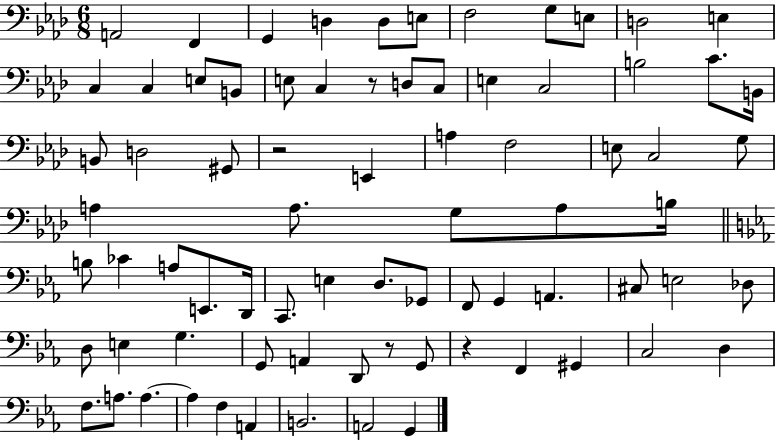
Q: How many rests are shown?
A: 4